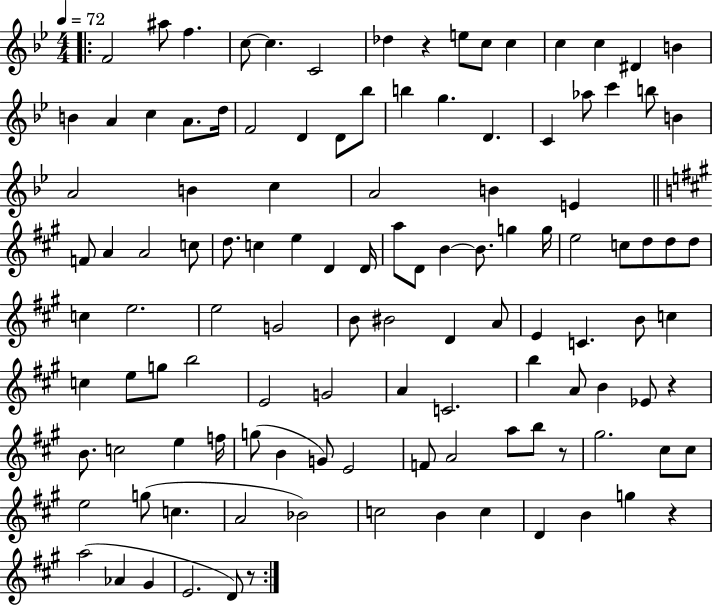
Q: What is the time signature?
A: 4/4